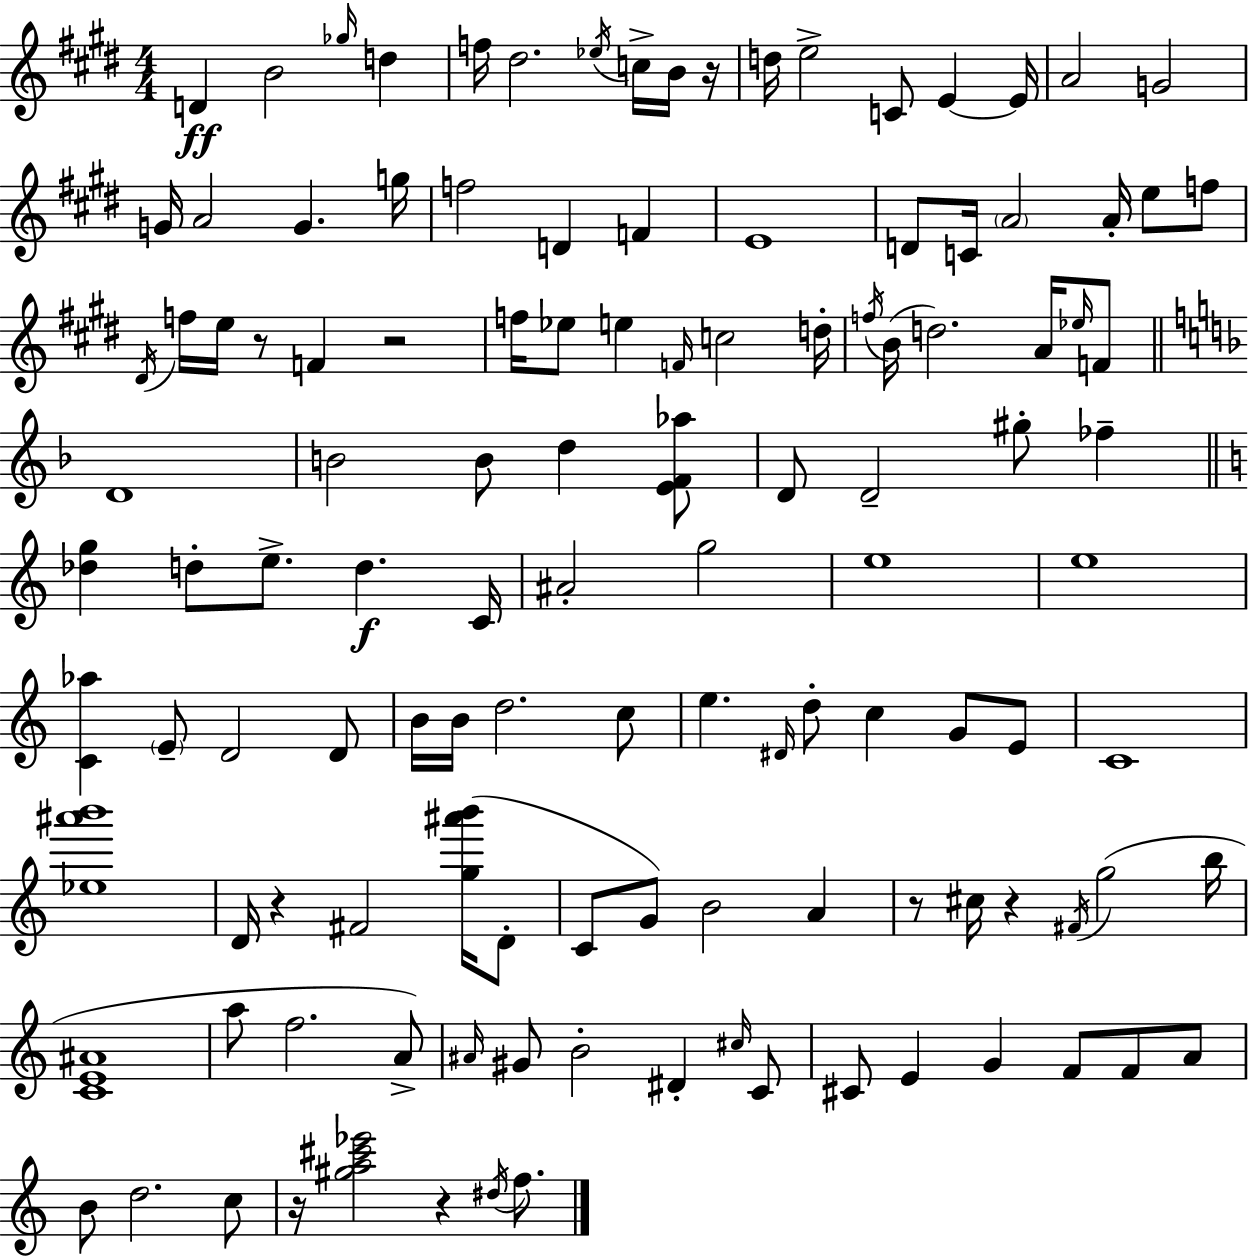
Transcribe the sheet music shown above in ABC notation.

X:1
T:
M:4/4
L:1/8
K:E
!ff!=D2 B4 {_g/2} =d2 | =f/2 d6 {/_e/2} !accent!=c/2 B/2 z/2 | =d/2 !accent!e4 =C E2- E/2 | A4 =G4 |
=G/2 A4 =G3 =g/2 | =f4 =D2 =F2 | E8 | =D =C/2 A4 .A/2 e =f |
{/D/2} =f/2 e/2 z =F2 z4 | =f/2 _e =e2 {=F/2} =c4 .=d/2 | {/=f/2} (B/2 =d6) A/2 {_e/2} =F ||
K:F
D8 | =B4 =B d2 [EF_a] | D !tenuto!D4 .^g !tenuto!_f2 ||
K:Am
[_dg]2 .=d !accent!e3/2 !f!=d3 C/2 | .^A4 g4 | e8 | e8 |
[C_a]2 !tenuto!E D4 D | B/2 B/2 d6 c | e3 {^D/2} .=d c2 G E | C8 |
[_e^a'b']8 | D/2 z2 ^F4 ([g^a'b']/2 .D | C G) B4 A2 | z ^c/2 z2 {/^F/2} (g4 b/2 |
[CE^A]8 | a f6 !accent!A) | {^A/2} ^G .B4 .^D2 {^c/2} =C | ^C E2 G2 F F A |
B d6 c | z/2 [^ga^c'_e']4 z2 {/^d/2} f3/2 |]